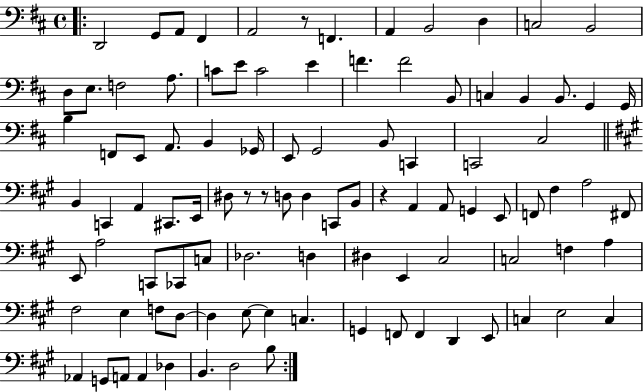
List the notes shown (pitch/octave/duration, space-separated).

D2/h G2/e A2/e F#2/q A2/h R/e F2/q. A2/q B2/h D3/q C3/h B2/h D3/e E3/e. F3/h A3/e. C4/e E4/e C4/h E4/q F4/q. F4/h B2/e C3/q B2/q B2/e. G2/q G2/s B3/q F2/e E2/e A2/e. B2/q Gb2/s E2/e G2/h B2/e C2/q C2/h C#3/h B2/q C2/q A2/q C#2/e. E2/s D#3/e R/e R/e D3/e D3/q C2/e B2/e R/q A2/q A2/e G2/q E2/e F2/e F#3/q A3/h F#2/e E2/e A3/h C2/e Cb2/e C3/e Db3/h. D3/q D#3/q E2/q C#3/h C3/h F3/q A3/q F#3/h E3/q F3/e D3/e D3/q E3/e E3/q C3/q. G2/q F2/e F2/q D2/q E2/e C3/q E3/h C3/q Ab2/q G2/e A2/e A2/q Db3/q B2/q. D3/h B3/e